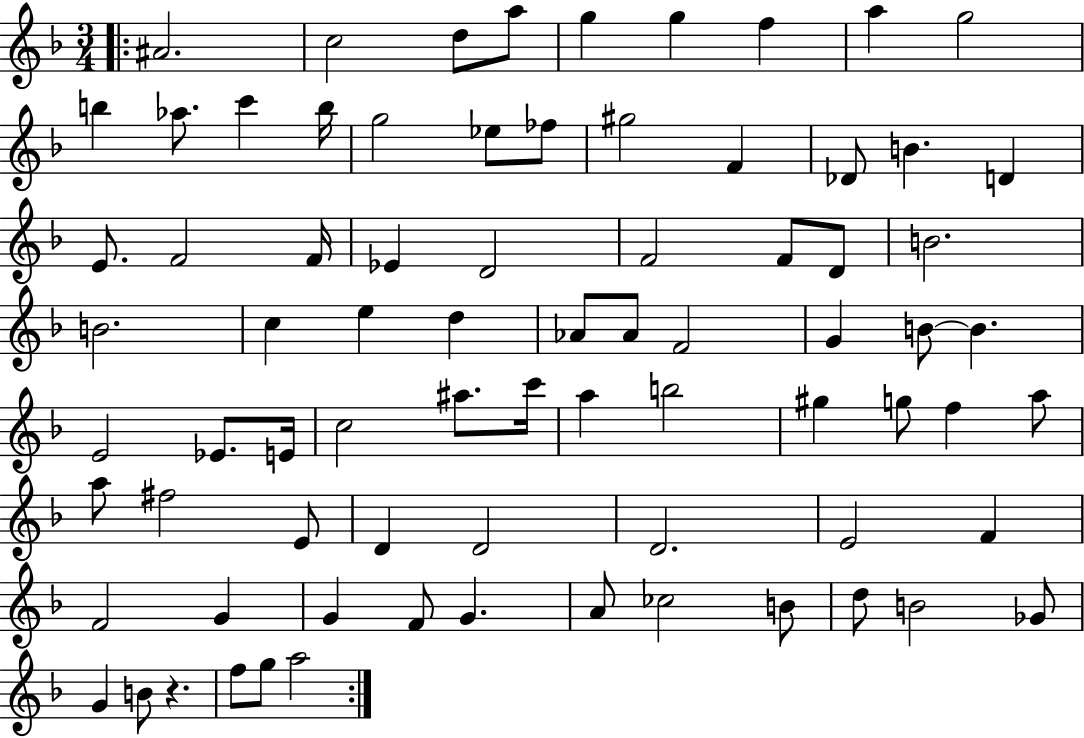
X:1
T:
M:3/4
L:1/8
K:F
|: ^A6 | c4 d a | g2 g2 f2 | a2 g4 |
=b2 _a3/2 c'2 =b/2 | g4 _e _f | ^g4 F2 | _D =B3 =D2 |
E3/2 F4 F/2 | _E2 D4 | F4 F D | =B6 |
=B6 | c2 e2 d2 | _A _A F4 | G2 =B- =B3 |
E4 _E3/2 =E/2 | c4 ^a3/2 c'/2 | a2 =b4 | ^g2 =g f2 a |
a ^f4 E | D2 D4 | D6 | E4 F2 |
F4 G2 | G2 F G3 | A _c4 =B | d =B4 _G |
G2 =B z3 | f g a4 :|